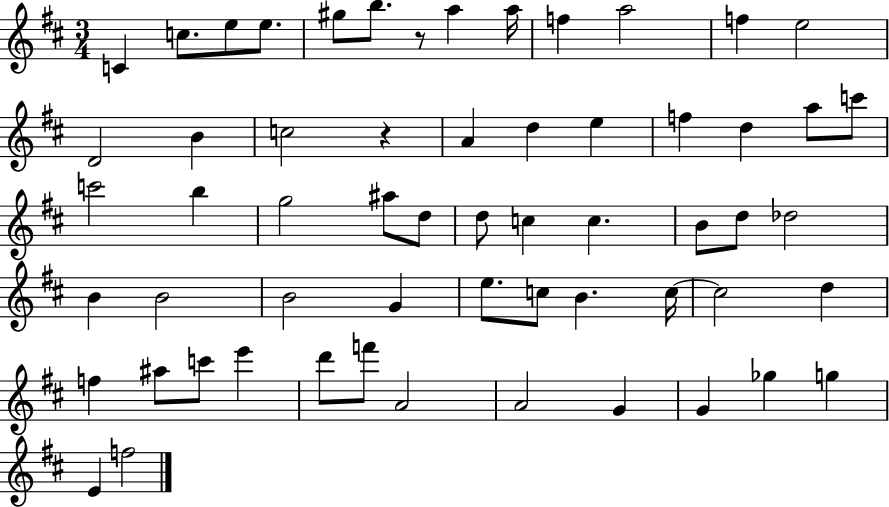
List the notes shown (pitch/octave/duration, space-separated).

C4/q C5/e. E5/e E5/e. G#5/e B5/e. R/e A5/q A5/s F5/q A5/h F5/q E5/h D4/h B4/q C5/h R/q A4/q D5/q E5/q F5/q D5/q A5/e C6/e C6/h B5/q G5/h A#5/e D5/e D5/e C5/q C5/q. B4/e D5/e Db5/h B4/q B4/h B4/h G4/q E5/e. C5/e B4/q. C5/s C5/h D5/q F5/q A#5/e C6/e E6/q D6/e F6/e A4/h A4/h G4/q G4/q Gb5/q G5/q E4/q F5/h